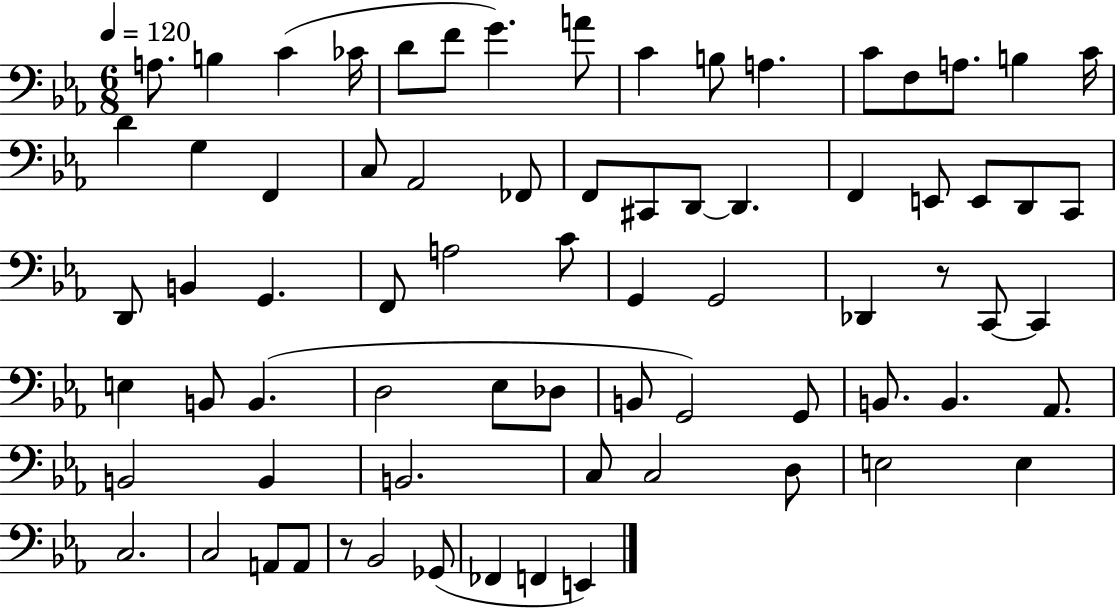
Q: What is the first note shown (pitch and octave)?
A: A3